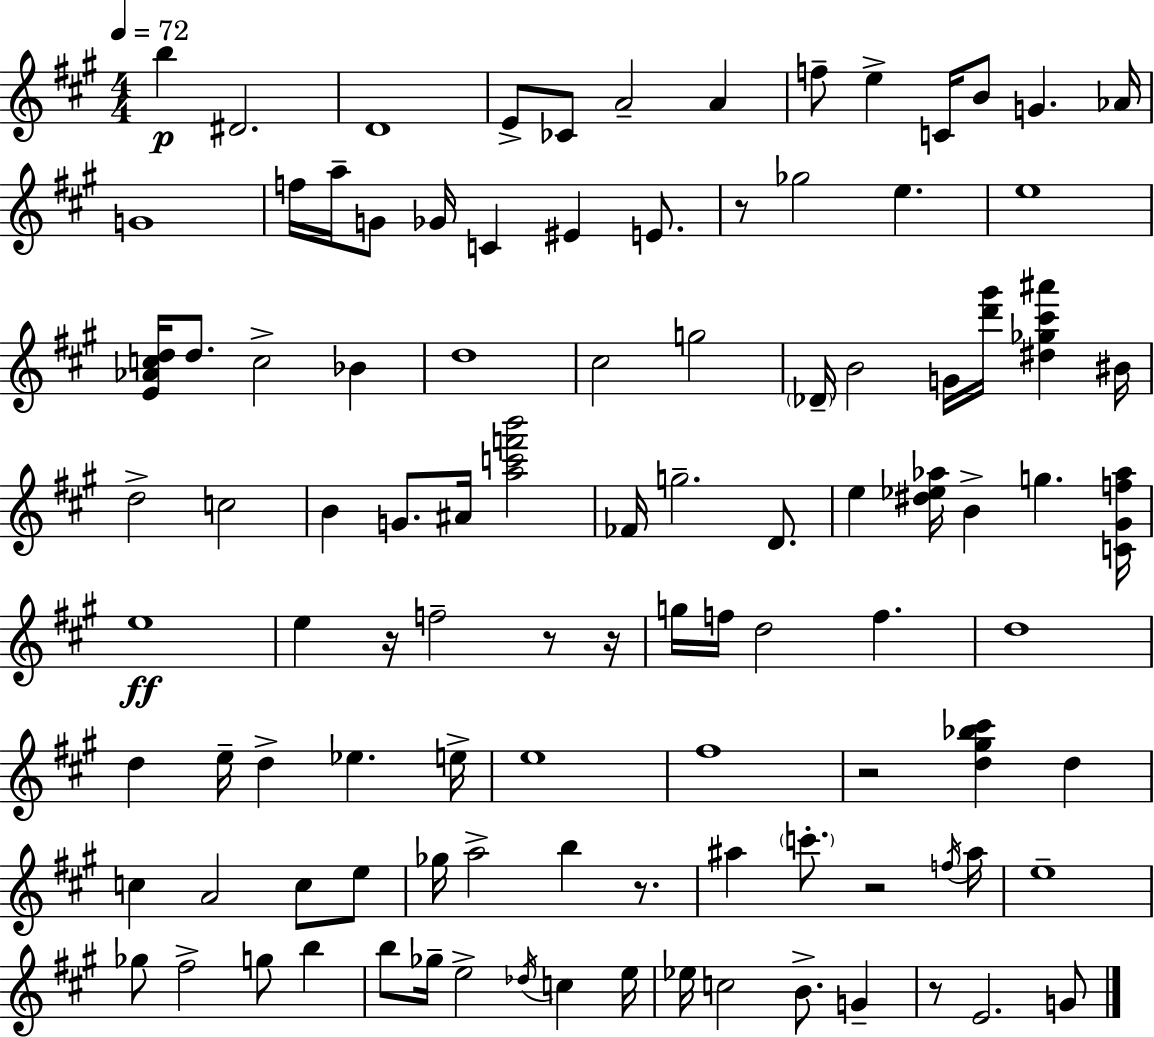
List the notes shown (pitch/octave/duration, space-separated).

B5/q D#4/h. D4/w E4/e Cb4/e A4/h A4/q F5/e E5/q C4/s B4/e G4/q. Ab4/s G4/w F5/s A5/s G4/e Gb4/s C4/q E#4/q E4/e. R/e Gb5/h E5/q. E5/w [E4,Ab4,C5,D5]/s D5/e. C5/h Bb4/q D5/w C#5/h G5/h Db4/s B4/h G4/s [D6,G#6]/s [D#5,Gb5,C#6,A#6]/q B#4/s D5/h C5/h B4/q G4/e. A#4/s [A5,C6,F6,B6]/h Fb4/s G5/h. D4/e. E5/q [D#5,Eb5,Ab5]/s B4/q G5/q. [C4,G#4,F5,Ab5]/s E5/w E5/q R/s F5/h R/e R/s G5/s F5/s D5/h F5/q. D5/w D5/q E5/s D5/q Eb5/q. E5/s E5/w F#5/w R/h [D5,G#5,Bb5,C#6]/q D5/q C5/q A4/h C5/e E5/e Gb5/s A5/h B5/q R/e. A#5/q C6/e. R/h {F5/s} A#5/s E5/w Gb5/e F#5/h G5/e B5/q B5/e Gb5/s E5/h {Db5/s} C5/q E5/s Eb5/s C5/h B4/e. G4/q R/e E4/h. G4/e